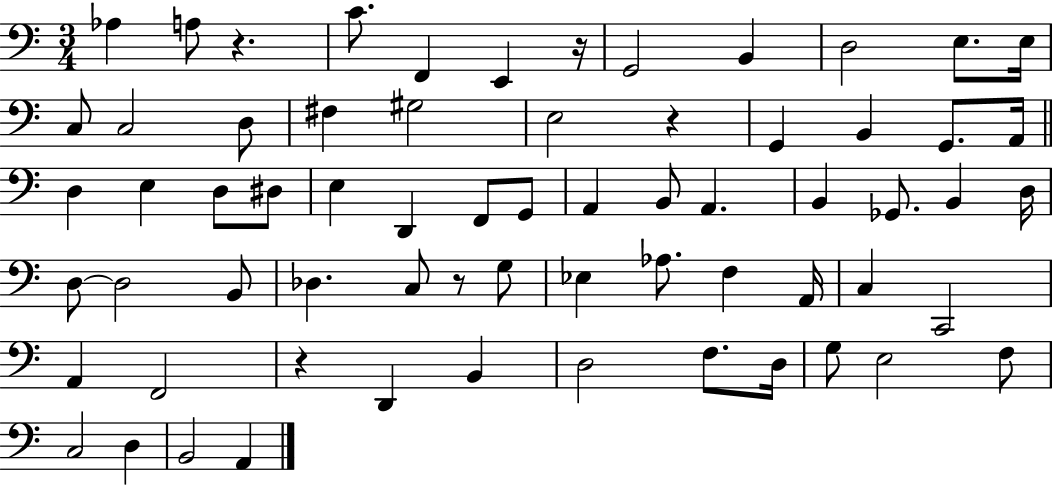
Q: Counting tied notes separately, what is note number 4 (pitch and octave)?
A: F2